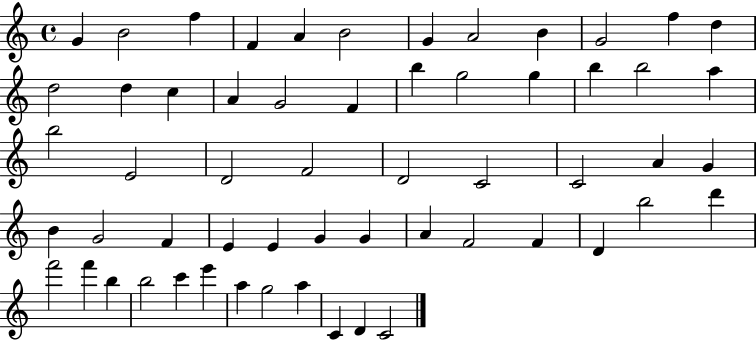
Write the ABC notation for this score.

X:1
T:
M:C
L:1/8
K:C
G2 B4 f2 | F2 A2 B4 | G2 A4 B2 | G4 f2 d2 |
d4 d2 c2 | A2 G4 F2 | b2 g4 g2 | b2 b4 a2 |
b4 E4 | D4 F4 | D4 C4 | C4 A2 G2 |
B2 G4 F2 | E2 E2 G2 G2 | A2 F4 F2 | D2 b4 d'2 |
f'4 f'2 b2 | b4 c'2 e'2 | a2 g4 a2 | C2 D2 C4 |]